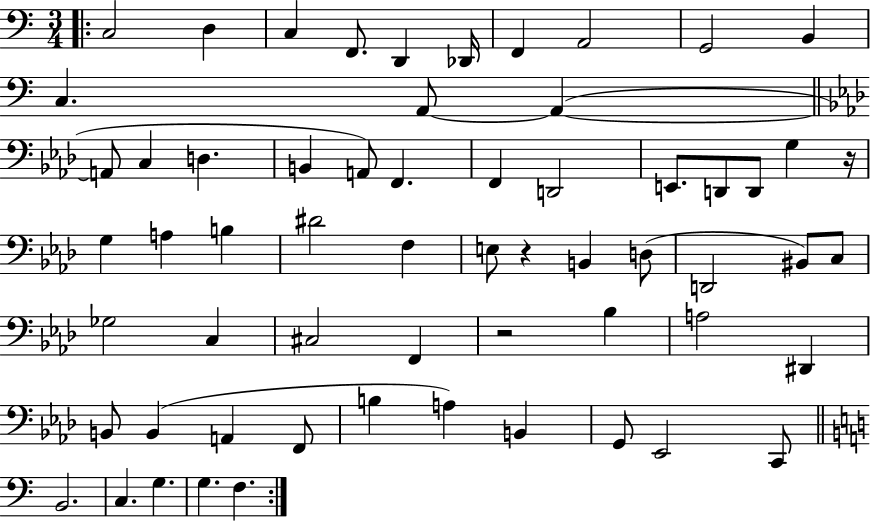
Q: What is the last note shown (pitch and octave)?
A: F3